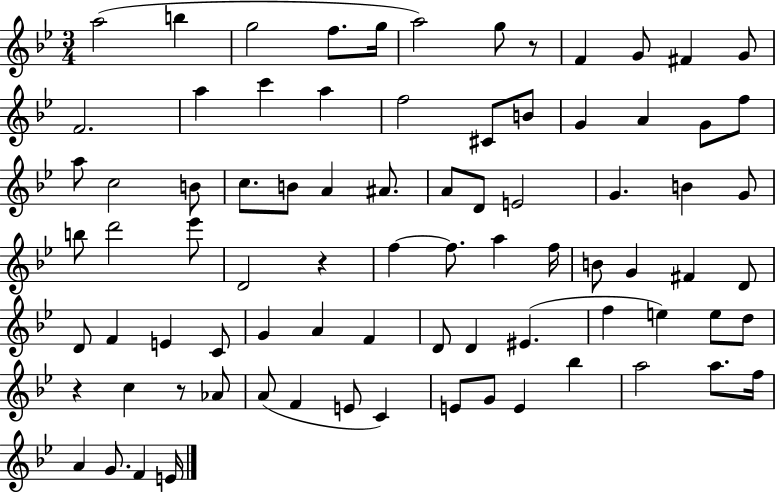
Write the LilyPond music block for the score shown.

{
  \clef treble
  \numericTimeSignature
  \time 3/4
  \key bes \major
  a''2( b''4 | g''2 f''8. g''16 | a''2) g''8 r8 | f'4 g'8 fis'4 g'8 | \break f'2. | a''4 c'''4 a''4 | f''2 cis'8 b'8 | g'4 a'4 g'8 f''8 | \break a''8 c''2 b'8 | c''8. b'8 a'4 ais'8. | a'8 d'8 e'2 | g'4. b'4 g'8 | \break b''8 d'''2 ees'''8 | d'2 r4 | f''4~ f''8. a''4 f''16 | b'8 g'4 fis'4 d'8 | \break d'8 f'4 e'4 c'8 | g'4 a'4 f'4 | d'8 d'4 eis'4.( | f''4 e''4) e''8 d''8 | \break r4 c''4 r8 aes'8 | a'8( f'4 e'8 c'4) | e'8 g'8 e'4 bes''4 | a''2 a''8. f''16 | \break a'4 g'8. f'4 e'16 | \bar "|."
}